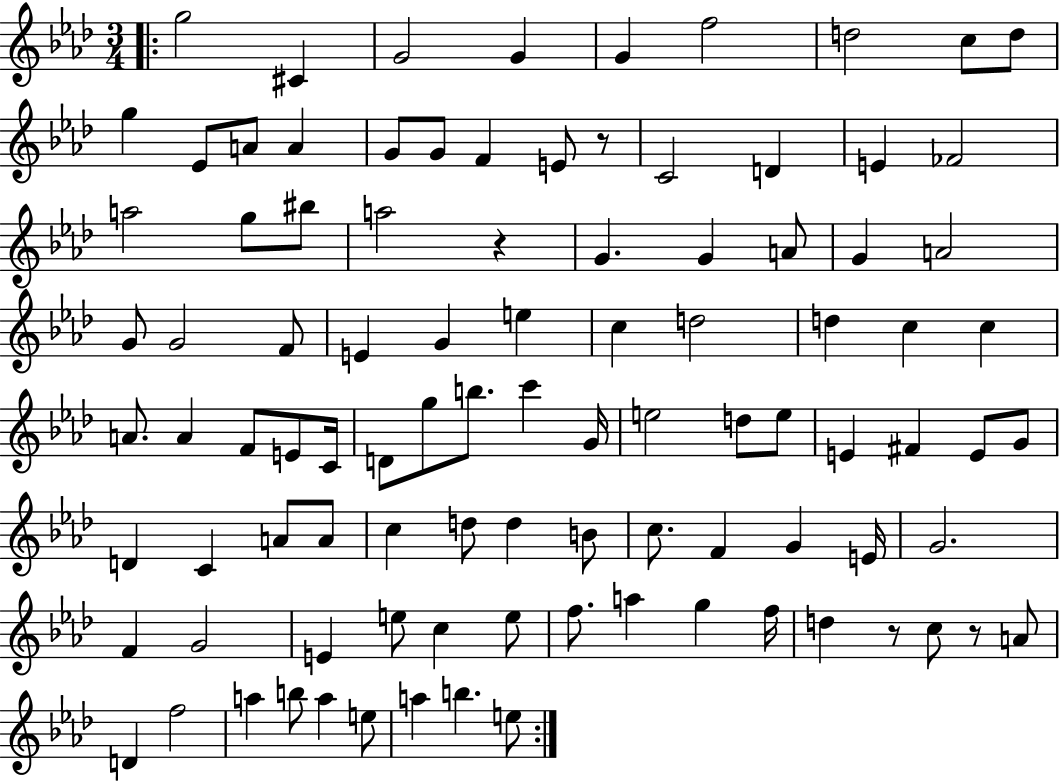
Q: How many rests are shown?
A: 4